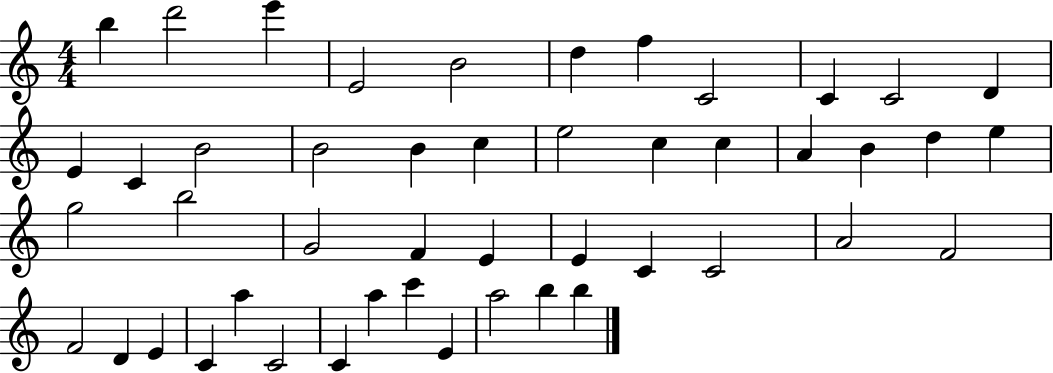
{
  \clef treble
  \numericTimeSignature
  \time 4/4
  \key c \major
  b''4 d'''2 e'''4 | e'2 b'2 | d''4 f''4 c'2 | c'4 c'2 d'4 | \break e'4 c'4 b'2 | b'2 b'4 c''4 | e''2 c''4 c''4 | a'4 b'4 d''4 e''4 | \break g''2 b''2 | g'2 f'4 e'4 | e'4 c'4 c'2 | a'2 f'2 | \break f'2 d'4 e'4 | c'4 a''4 c'2 | c'4 a''4 c'''4 e'4 | a''2 b''4 b''4 | \break \bar "|."
}